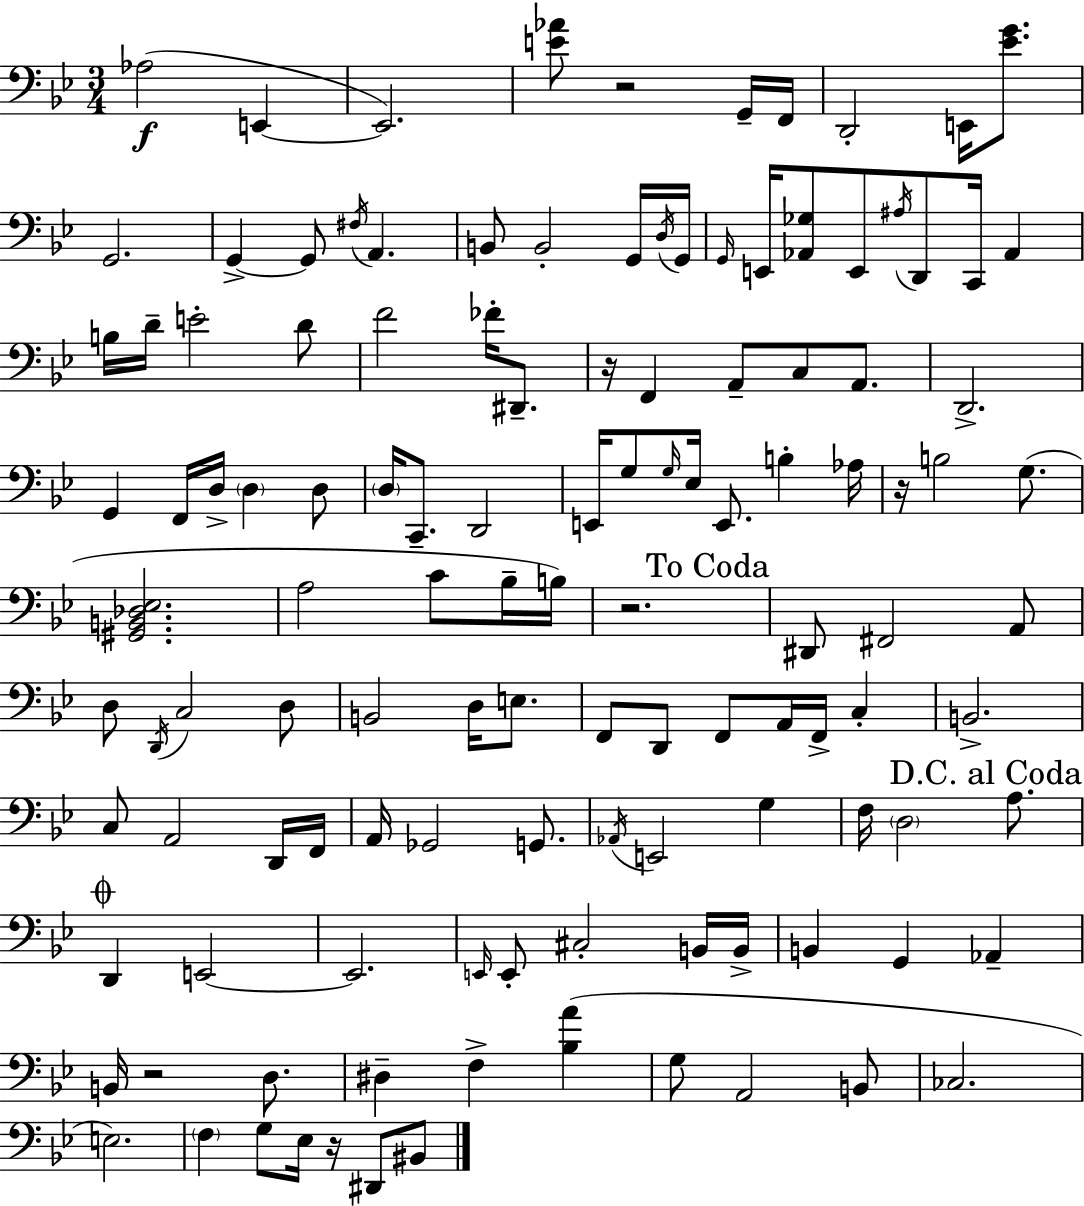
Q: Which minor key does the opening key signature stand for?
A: G minor